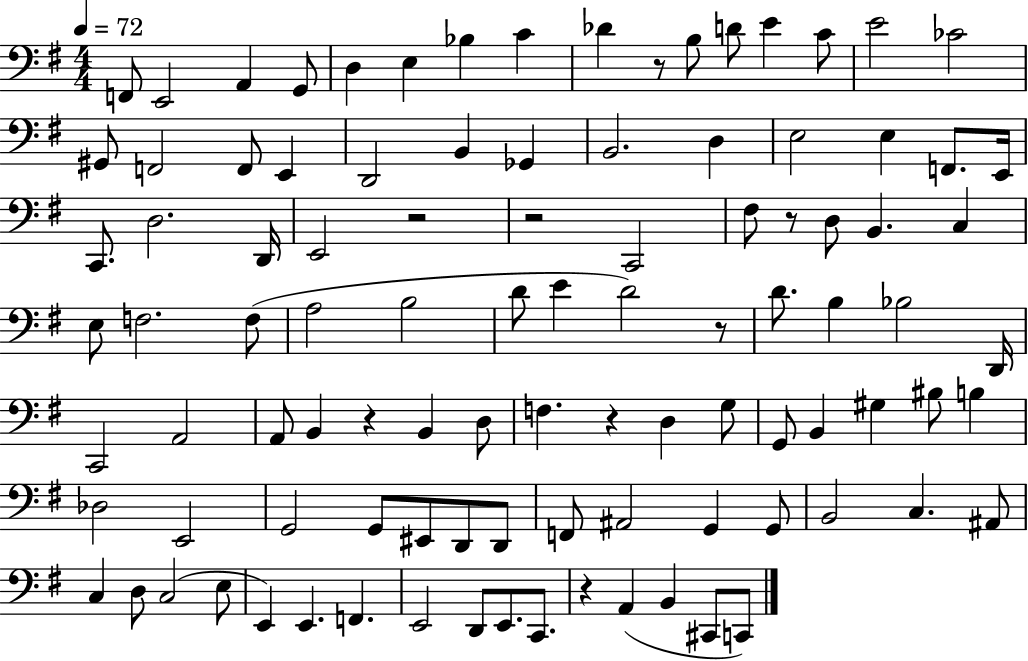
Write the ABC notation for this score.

X:1
T:
M:4/4
L:1/8
Q:1/4=72
K:G clef=bass
=F,, E,,4 A,,2 G,, | D,2 E,2 _B,2 C2 | _D2 z B, =D E2 C | E4 _C4 |
^G,, =F,,4 =F,, E,,2 | D,,4 B,,2 _G,,2 | B,,6 D,2 | E,4 E,2 =F,,3/2 E,,/2 |
C,,3/2 D,6 D,,/2 | E,,4 z4 | z4 C,,4 | F, z D, B,,3 C,2 |
E, =F,6 (=F, | A,4 B,4 | D E2 D4) z | D3/2 B,2 _B,4 D,,/2 |
C,,4 A,,4 | A,, B,,2 z2 B,,2 D, | =F,3 z2 D,2 G, | G,, B,,2 ^G,2 ^B, =B,2 |
_D,4 E,,4 | G,,4 G,, ^E,, D,, D,, | =F,, ^A,,4 G,,2 G,, | B,,4 C,3 ^A,, |
C,2 D, (C,4 E, | E,,2) E,,3 =F,,3 | E,,4 D,, E,,3/2 C,,3/2 | z2 (A,,2 B,,2 ^C,, =C,,) |]